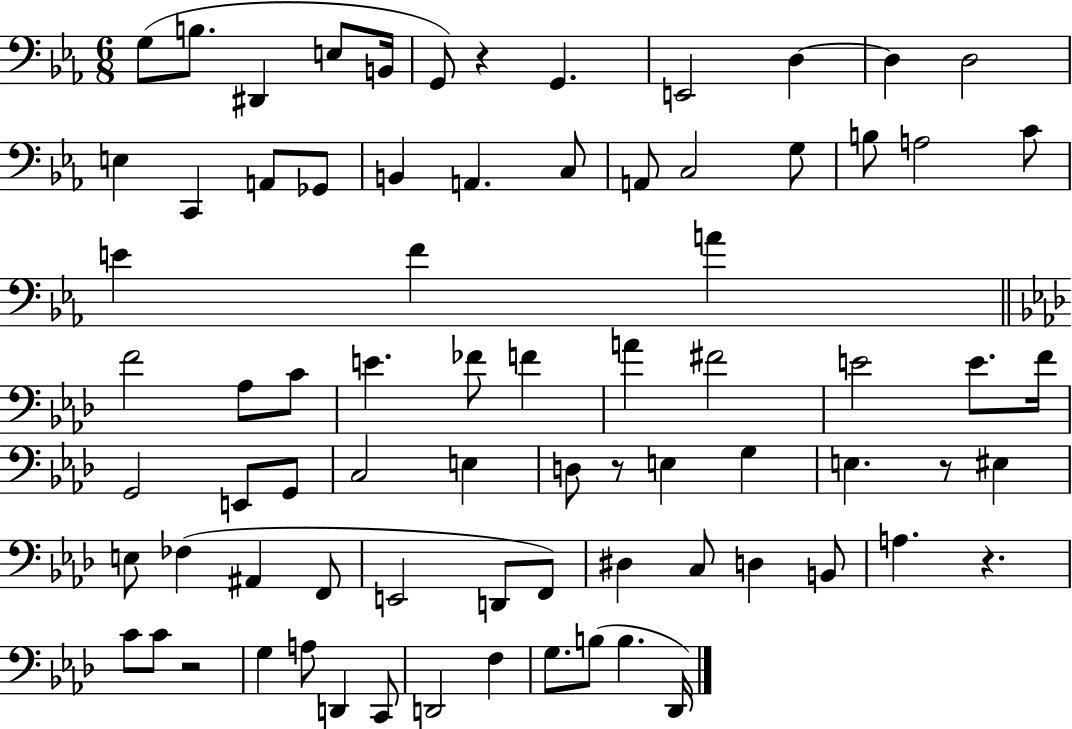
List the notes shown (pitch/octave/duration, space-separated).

G3/e B3/e. D#2/q E3/e B2/s G2/e R/q G2/q. E2/h D3/q D3/q D3/h E3/q C2/q A2/e Gb2/e B2/q A2/q. C3/e A2/e C3/h G3/e B3/e A3/h C4/e E4/q F4/q A4/q F4/h Ab3/e C4/e E4/q. Fb4/e F4/q A4/q F#4/h E4/h E4/e. F4/s G2/h E2/e G2/e C3/h E3/q D3/e R/e E3/q G3/q E3/q. R/e E#3/q E3/e Fb3/q A#2/q F2/e E2/h D2/e F2/e D#3/q C3/e D3/q B2/e A3/q. R/q. C4/e C4/e R/h G3/q A3/e D2/q C2/e D2/h F3/q G3/e. B3/e B3/q. Db2/s